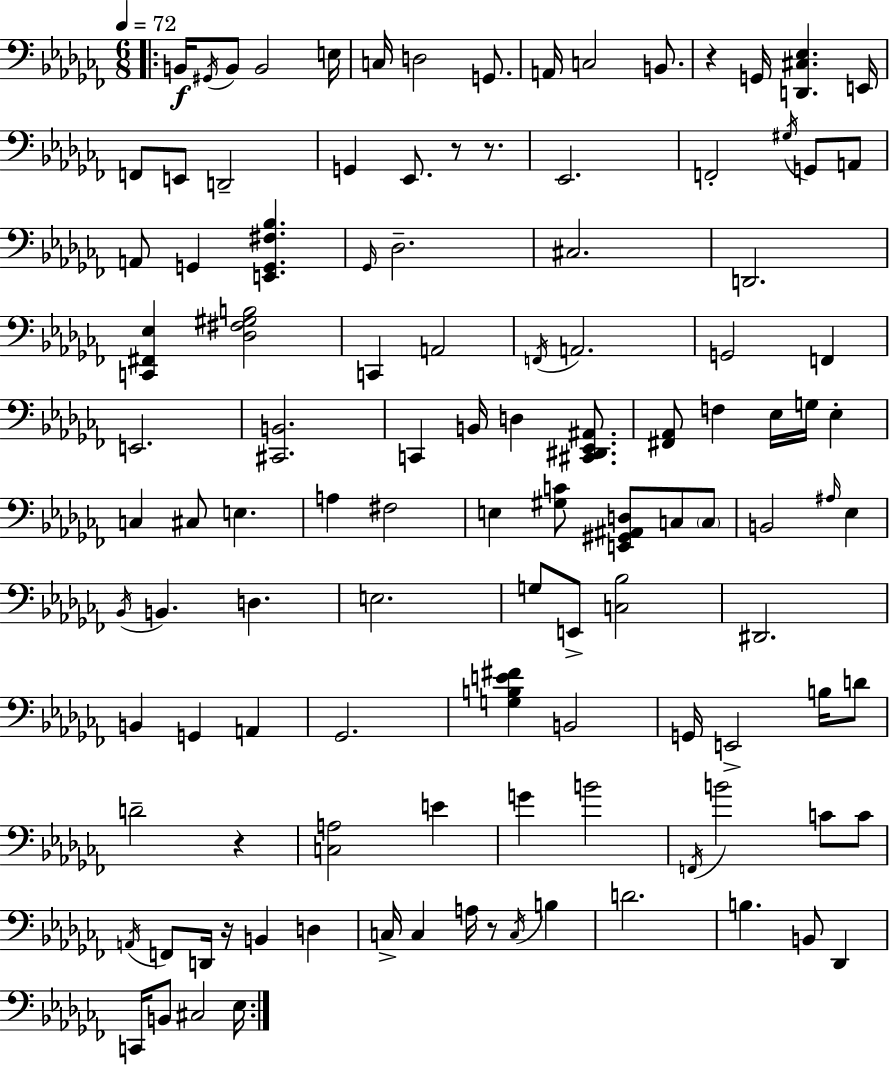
B2/s {G#2/s} B2/e B2/h E3/s C3/s D3/h G2/e. A2/s C3/h B2/e. R/q G2/s [D2,C#3,Eb3]/q. E2/s F2/e E2/e D2/h G2/q Eb2/e. R/e R/e. Eb2/h. F2/h {G#3/s} G2/e A2/e A2/e G2/q [E2,G2,F#3,Bb3]/q. {Gb2/s} Db3/h. C#3/h. D2/h. [C2,F#2,Eb3]/q [Db3,F#3,G#3,B3]/h C2/q A2/h {F2/s} A2/h. G2/h F2/q E2/h. [C#2,B2]/h. C2/q B2/s D3/q [C#2,D#2,Eb2,A#2]/e. [F#2,Ab2]/e F3/q Eb3/s G3/s Eb3/q C3/q C#3/e E3/q. A3/q F#3/h E3/q [G#3,C4]/e [E2,G#2,A#2,D3]/e C3/e C3/e B2/h {A#3/s} Eb3/q {Bb2/s} B2/q. D3/q. E3/h. G3/e E2/e [C3,Bb3]/h D#2/h. B2/q G2/q A2/q Gb2/h. [G3,B3,E4,F#4]/q B2/h G2/s E2/h B3/s D4/e D4/h R/q [C3,A3]/h E4/q G4/q B4/h {F2/s} B4/h C4/e C4/e {A2/s} F2/e D2/s R/s B2/q D3/q C3/s C3/q A3/s R/e {C3/s} B3/q D4/h. B3/q. B2/e Db2/q C2/s B2/e C#3/h Eb3/s